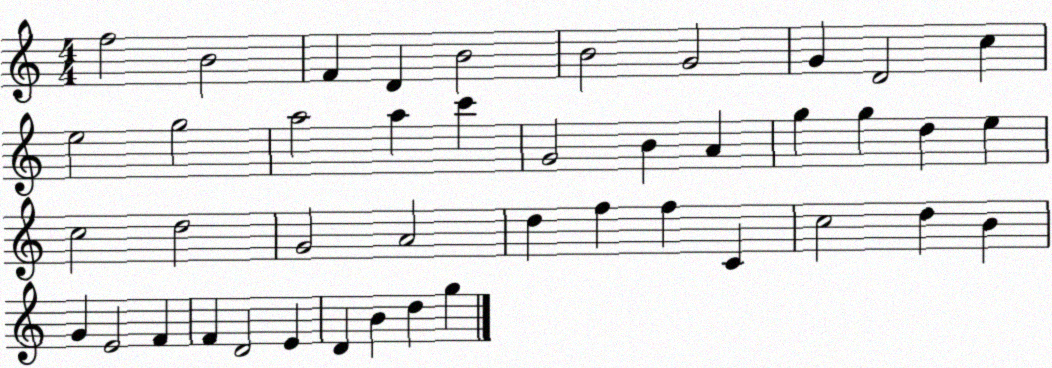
X:1
T:
M:4/4
L:1/8
K:C
f4 B4 | F2 D2 B4 | B4 G4 | G2 D4 c2 |
e4 g4 | a4 a2 c'2 | G4 B2 A2 | g2 g2 d2 e2 |
c4 d4 | G4 A4 | d2 f2 f2 C2 | c4 d2 B2 |
G2 E4 F2 | F2 D4 E2 | D2 B2 d2 g2 |]